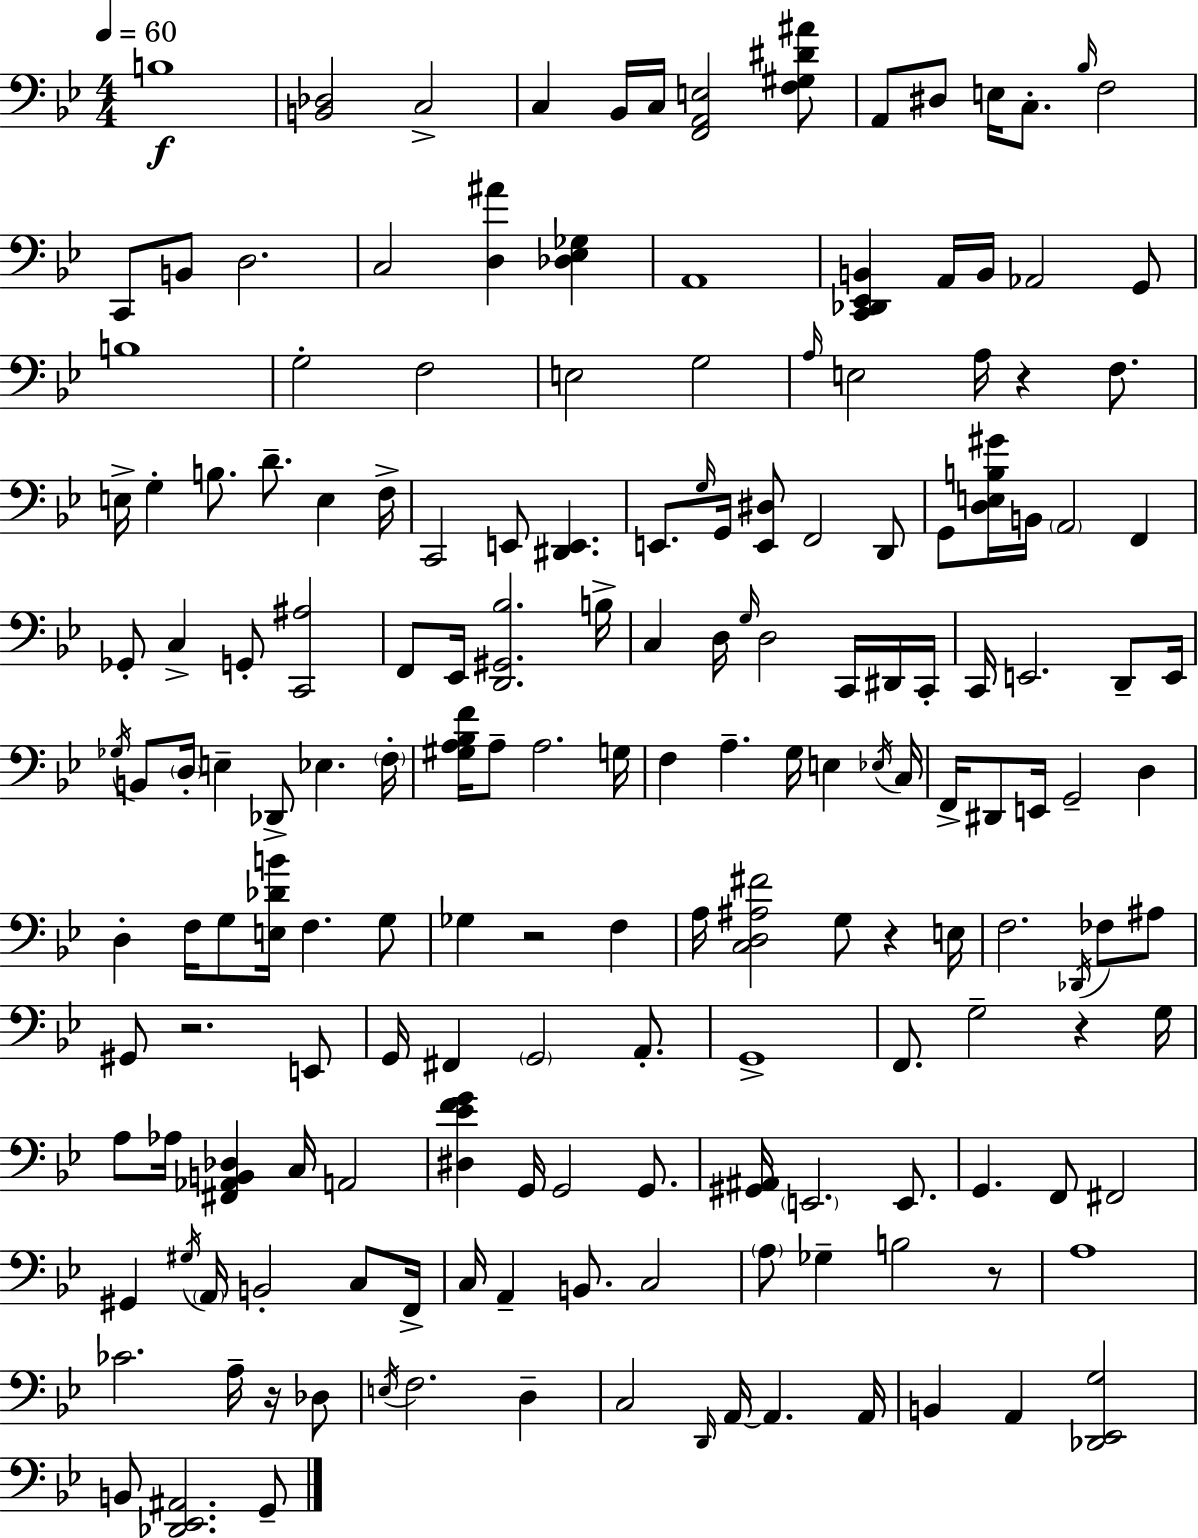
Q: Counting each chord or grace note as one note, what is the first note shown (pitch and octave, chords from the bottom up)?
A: B3